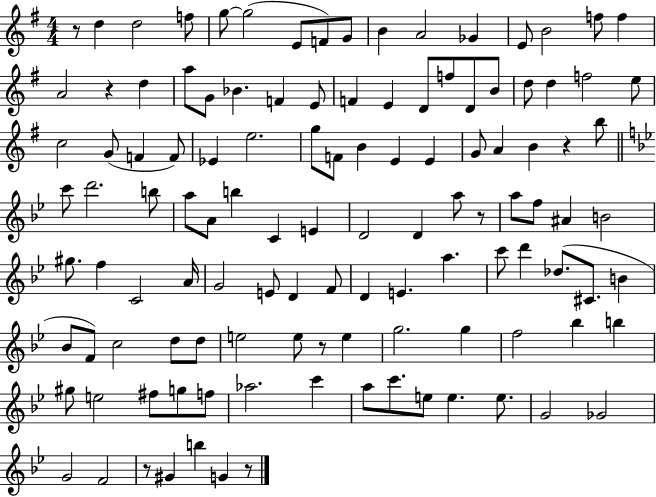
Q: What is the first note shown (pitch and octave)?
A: D5